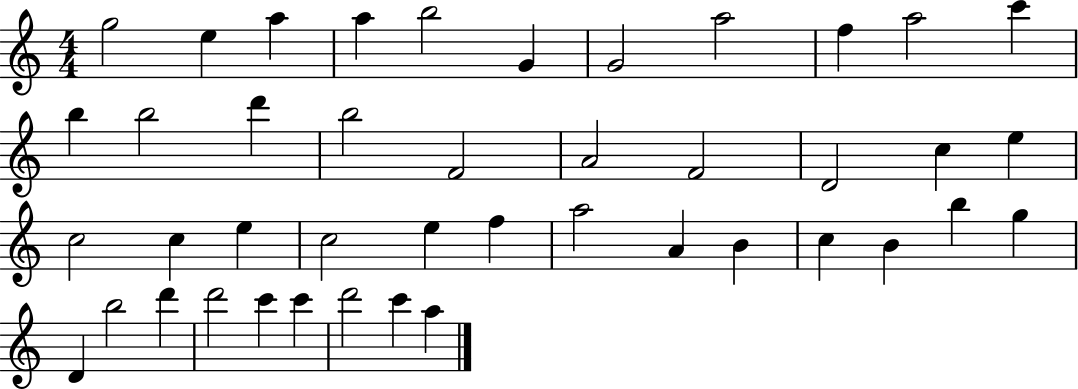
X:1
T:
M:4/4
L:1/8
K:C
g4 e2 a2 | a2 b4 G2 | G4 a4 | f2 a4 c'2 |
b2 b4 d'2 | b4 F4 | A4 F4 | D4 c2 e2 |
c4 c2 e2 | c4 e2 f2 | a4 A2 B2 | c2 B2 b2 g2 |
D2 b4 d'2 | d'4 c'2 c'2 | d'4 c'2 a2 |]